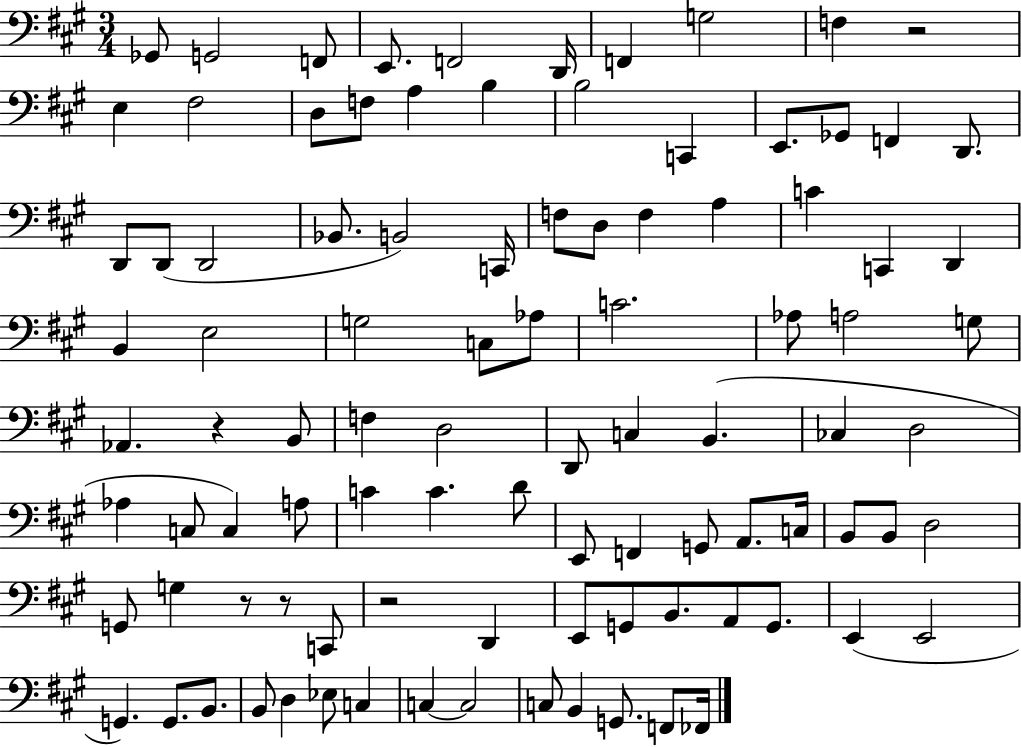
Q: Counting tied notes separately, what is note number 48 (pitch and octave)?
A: D2